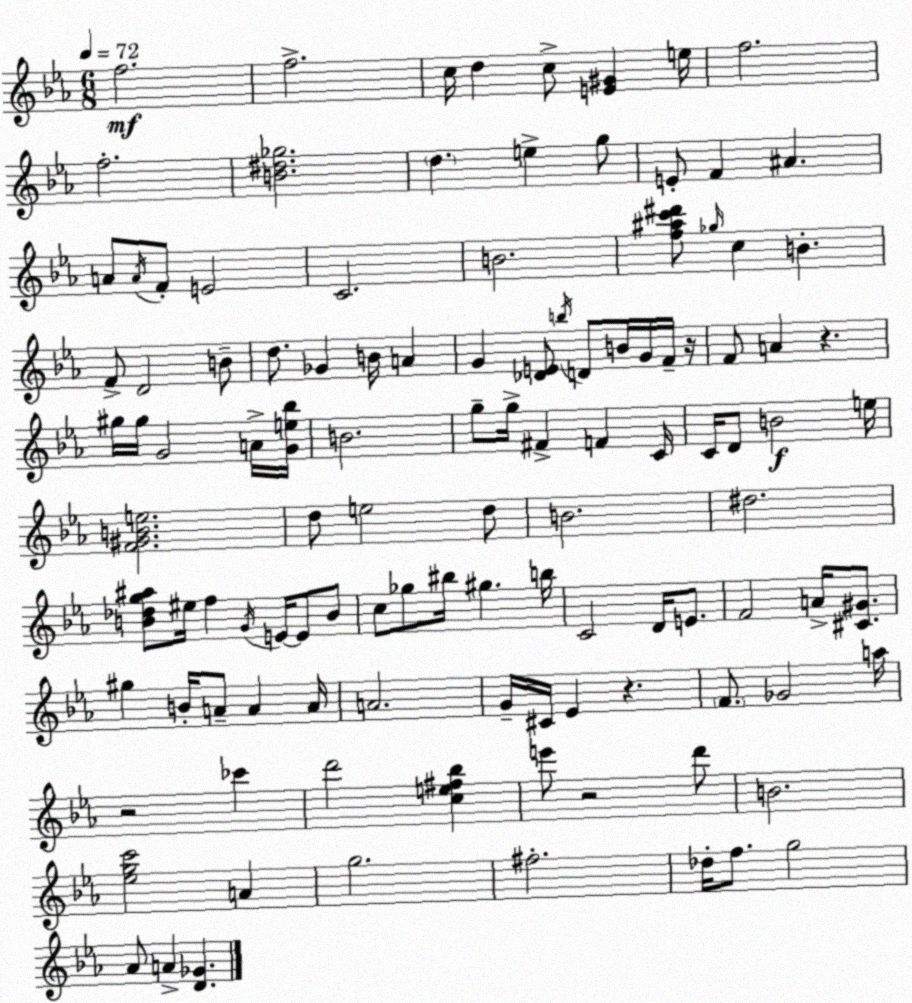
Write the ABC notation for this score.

X:1
T:
M:6/8
L:1/8
Q:1/4=72
K:Eb
!mf!f6 | !accent!f6 | c/2 d2 !accent!c [=E^G]2 =e/2 | f6 |
.f6 | [=B^d_g]6 | d3 !accent!=e2 g | .=E F2 ^A3 |
=A {/=A/2} .F =E4 | C6 | =B6 | [f^ac'^d'] {_g/2} c2 .=B3 |
!accent!F D4 !tenuto!=B | d3/2 _G2 =B/2 =A2 | G2 [_D=E] {/=b/2} =D =B/2 G/2 !tenuto!F/2 z/2 | F =A2 z3 |
^g/2 ^g/2 =G4 !accent!=A/2 [=G=eb]/2 | =B6 | !tenuto!g !accent!g/2 !accent!^F2 =F2 C/2 | C/2 D !f!=B4 =e/2 |
[F^G=B=e]6 | d =e4 d | =B6 | ^d6 |
[=B_dg^a] ^e/2 f2 {/G/2} =E/2- =E =B | c _g ^b/2 ^g3 =b/2 | C4 D/2 =E3/2 | F4 !accent!=A/2 [^C^G]3/2 |
^g2 .=B/2 !tenuto!=A =A2 =A/2 | =A6 | !tenuto!G/2 ^C/2 E2 z3 | F3/2 _G4 =a/2 |
z4 _c'2 | d'4 [c=e^fb]2 | =e' z4 d' | =B6 |
[egc']4 =A2 | g6 | .^f6 | ._d/2 f3/2 g4 |
A !accent!=A2 [D_G]3 |]